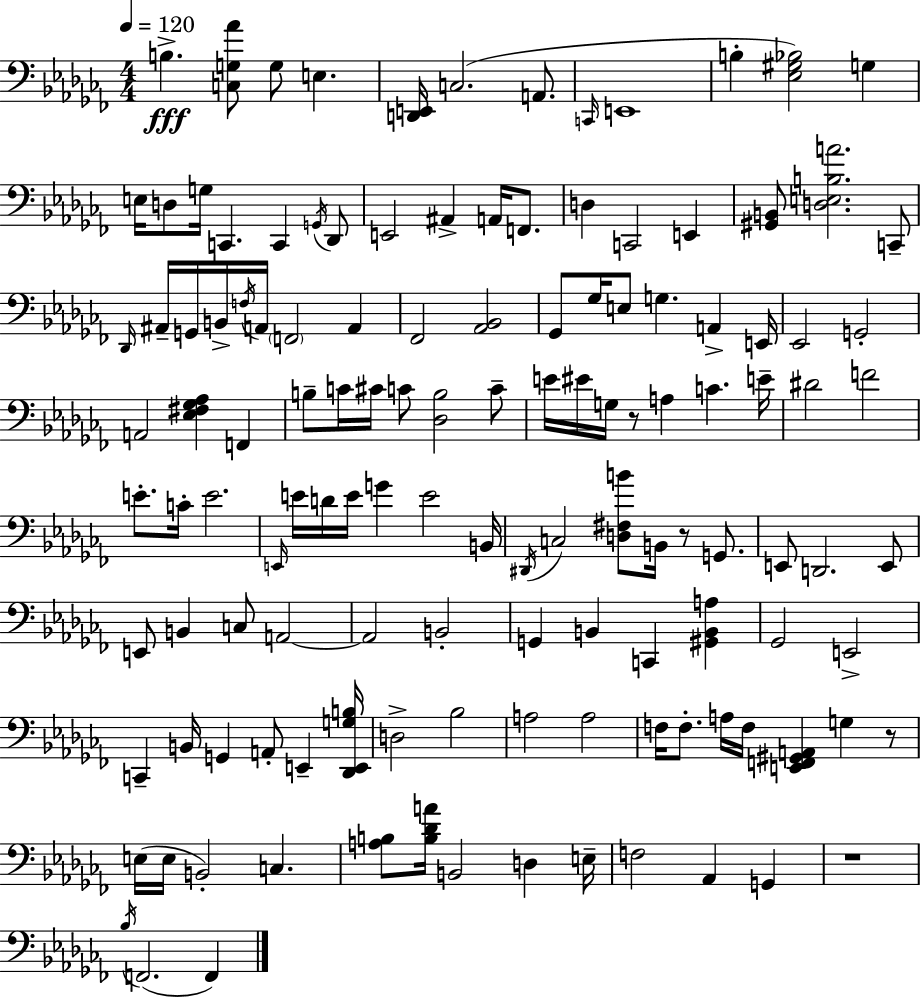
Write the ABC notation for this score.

X:1
T:
M:4/4
L:1/8
Q:1/4=120
K:Abm clef=bass
!fff!!accent!=B,3 [=C,=G,A] =G, =E,3 | [=D,,=E,,]/2 (=C,6 =A,,3/2 | {=C,,/2} =E,,8 | .=B,2 [E,^G,_B,]4) =G,2 |
=E,/2 =D, =G,/2 =C,,3 =C,,2 {/=G,,/2} _D,, | =E,,4 !accent!^A,,2 =A,,/2 =F,,3/2 | =D,2 =C,,4 =E,,2 | [^G,,=B,,] [=D,=E,=B,=A]6 !tenuto!=C,, |
{D,,/2} !tenuto!^A,,/2 =G,,/2 !accent!=B,,/2 {/=F,/2} =A,,/2 =F,,4 =A,,2 | F,,4 [A,,B,,]4 | G,, G,/2 =E, =G,3 !accent!=A,,2 =E,,/2 | E,,4 .=G,,4 |
=A,,4 [E,^F,G,_A,]2 =F,,2 | !tenuto!=B, =C/2 ^C/2 =C [D,=B,]4 !tenuto!=C | =E/2 ^E/2 =G,/2 z =A,2 =C3 !tenuto!=E/2 | ^D4 =F4 |
.=E3/2 .=C/2 =E6 | {=E,,/2} =E/2 =D/2 =E/2 =G2 =E4 =B,,/2 | {/^D,,/2} =C,4 [=D,^F,=B] =B,,/2 z =G,,3/2 | =E,, =D,,6 =E,, |
=E,, =B,,2 =C, =A,,4- | =A,,4 .=B,,4 | =G,,2 =B,,2 =C,,2 [^G,,=B,,=A,]2 | G,,4 !accent!=E,,4 |
!tenuto!=C,,2 =B,,/2 =G,,2 .=A,, !tenuto!=E,,2 [D,,=E,,=G,=B,]/2 | !accent!=D,4 B,4 | =A,4 =A,4 | =F,/2 .=F,3/2 =A,/2 =F,/2 [=E,,=F,,^G,,=A,,]2 =G,2 z |
(=E,/2 =E,/2 .=B,,4) =C,3 | [=A,=B,] [=B,D=A]/2 =B,,4 =D,2 !tenuto!=E,/2 | =F,4 A,,2 =G,,2 | z8 |
{/B,/2} (=F,,6 =F,,2) |]